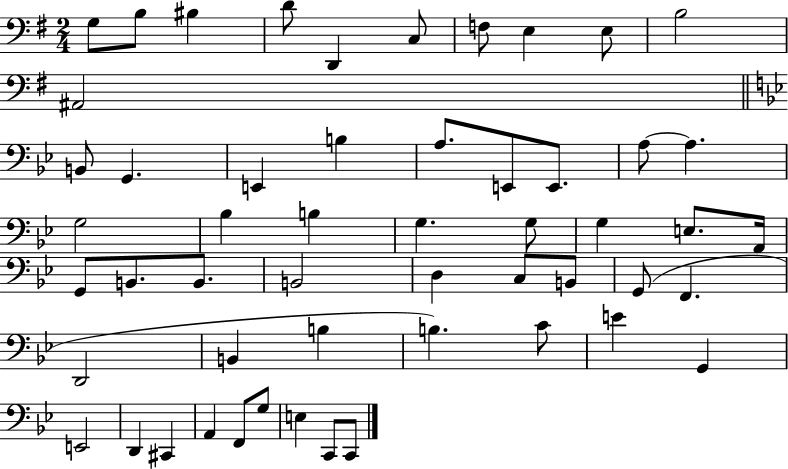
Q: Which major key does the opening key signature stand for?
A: G major